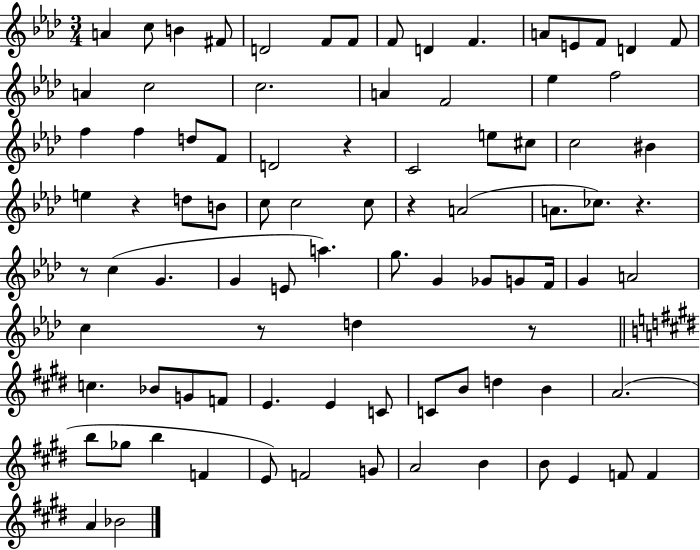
X:1
T:
M:3/4
L:1/8
K:Ab
=A2 c =B2 ^F | =D4 F F | F =D2 F3 | =A =E F =D2 F |
=A2 c4 | c6 | =A2 F4 | e2 f4 |
f2 f2 =d F | =D4 z2 | C4 =e ^c | c4 ^B2 |
=e2 z2 =d =B | c c4 c | z2 (=A4 | =A3/2 _c3/2) z3 |
z (c2 G3 | G2 =E =a3) | g3/2 G2 _G =G F/2 | G2 =A4 |
c2 z =d2 z ||
K:E
=c3 _B =G =F | E3 E2 =C | =C B =d2 B2 | (A6 |
b _g b2 =F2 | E) =F4 =G | A4 B2 | B E2 =F =F2 |
A2 _B4 |]